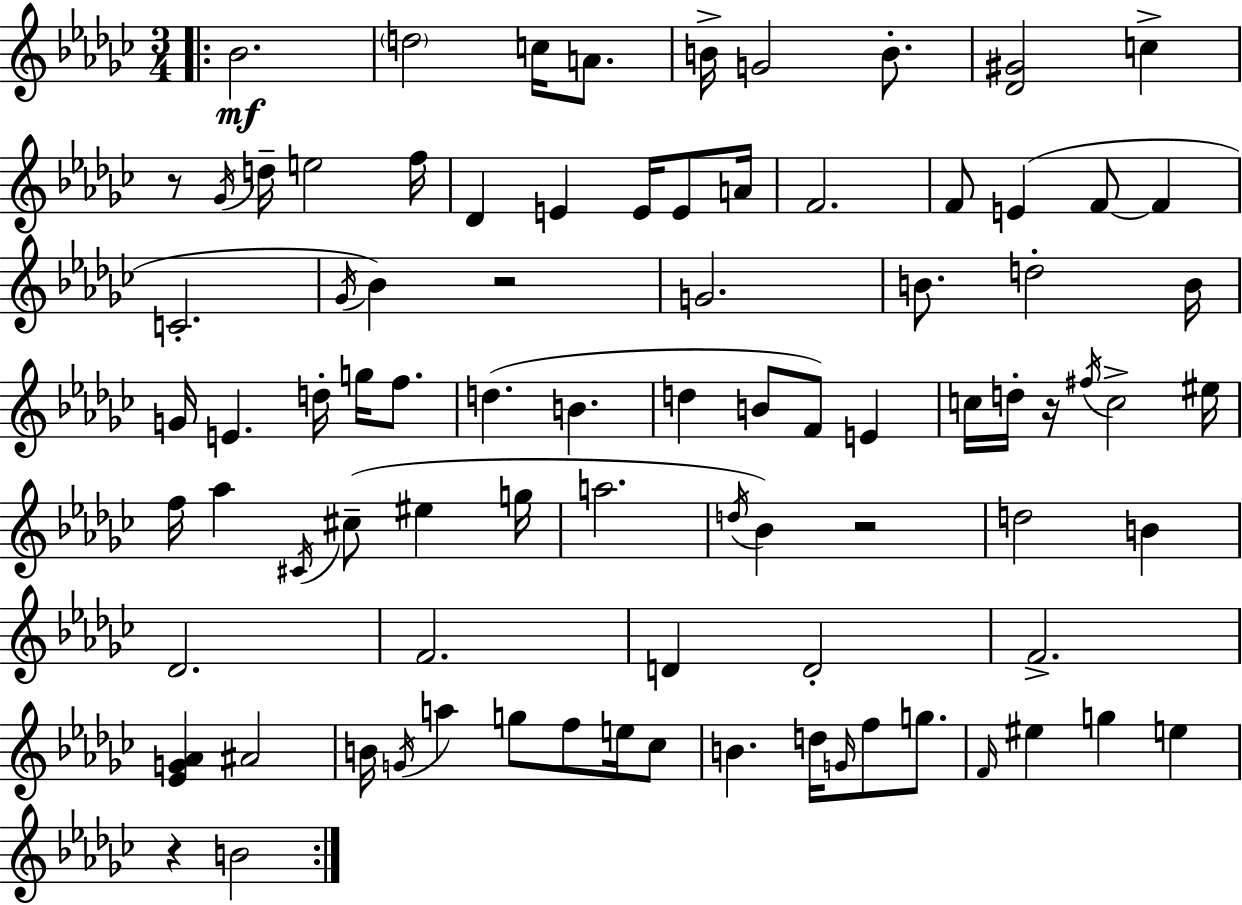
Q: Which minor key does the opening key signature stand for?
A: Eb minor